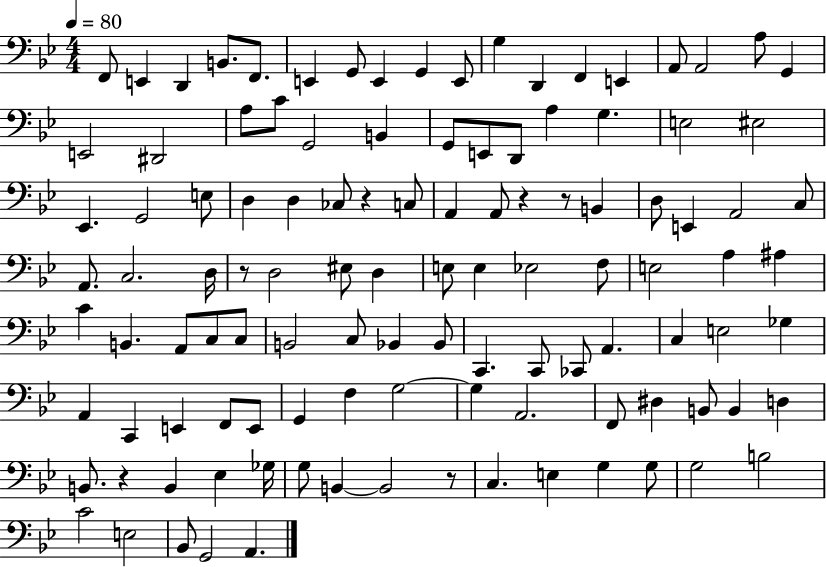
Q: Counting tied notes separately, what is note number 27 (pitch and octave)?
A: D2